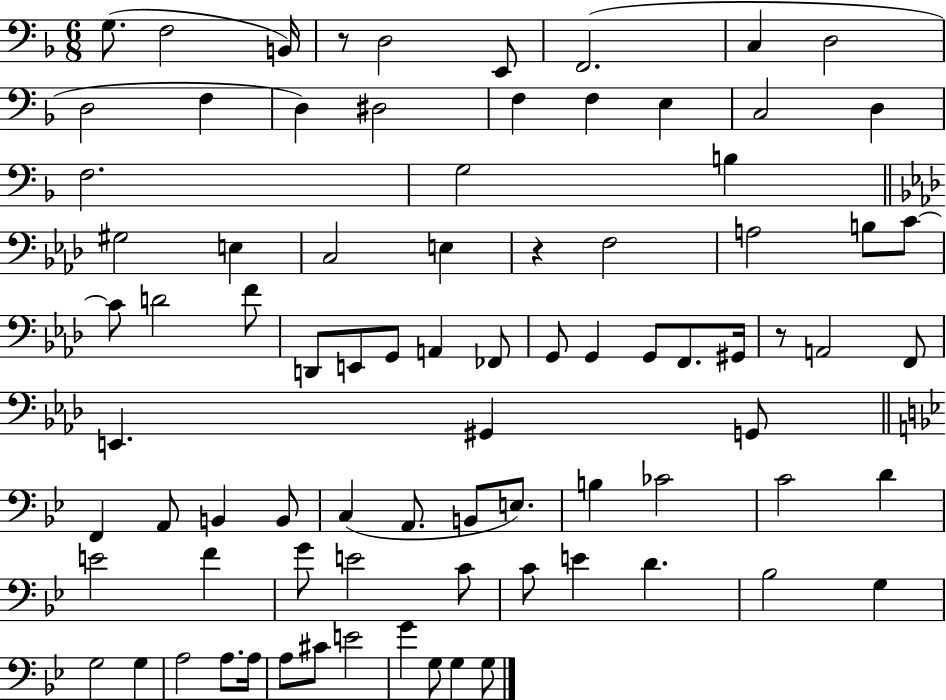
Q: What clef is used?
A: bass